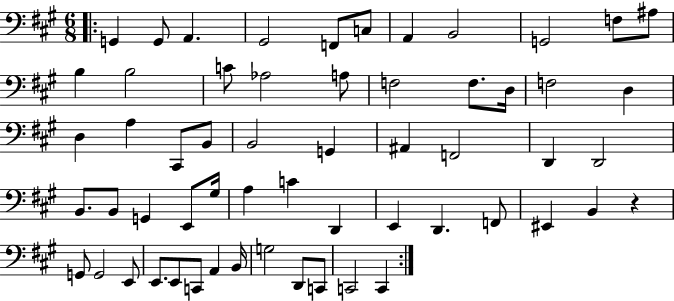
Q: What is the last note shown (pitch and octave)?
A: C2